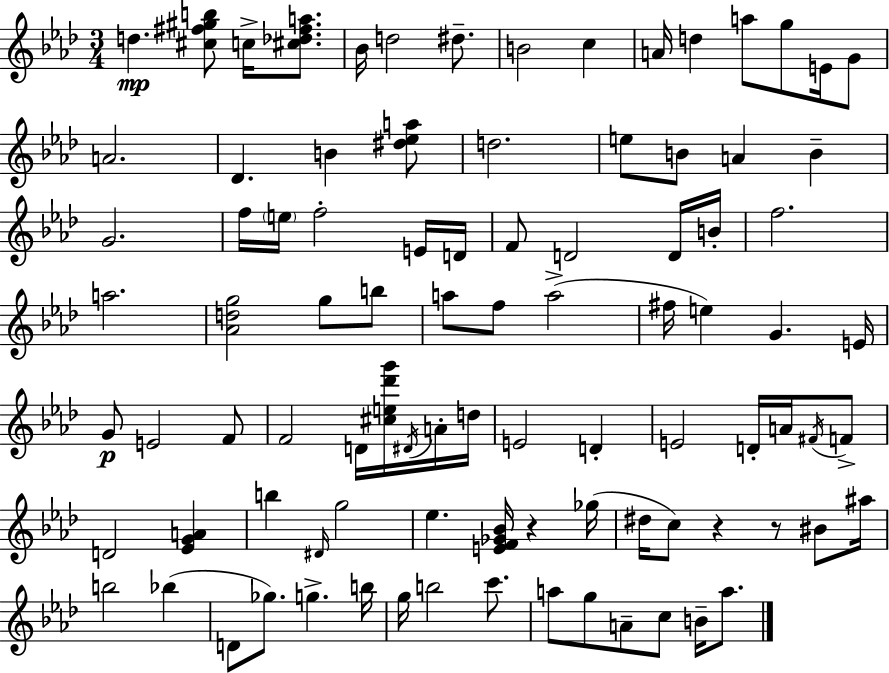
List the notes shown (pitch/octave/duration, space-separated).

D5/q. [C#5,F#5,G#5,B5]/e C5/s [C#5,Db5,F#5,A5]/e. Bb4/s D5/h D#5/e. B4/h C5/q A4/s D5/q A5/e G5/e E4/s G4/e A4/h. Db4/q. B4/q [D#5,Eb5,A5]/e D5/h. E5/e B4/e A4/q B4/q G4/h. F5/s E5/s F5/h E4/s D4/s F4/e D4/h D4/s B4/s F5/h. A5/h. [Ab4,D5,G5]/h G5/e B5/e A5/e F5/e A5/h F#5/s E5/q G4/q. E4/s G4/e E4/h F4/e F4/h D4/s [C#5,E5,Db6,G6]/s {D#4/s} A4/s D5/s E4/h D4/q E4/h D4/s A4/s {F#4/s} F4/e D4/h [Eb4,G4,A4]/q B5/q {D#4/s} G5/h Eb5/q. [E4,F4,Gb4,Bb4]/s R/q Gb5/s D#5/s C5/e R/q R/e B#4/e A#5/s B5/h Bb5/q D4/e Gb5/e. G5/q. B5/s G5/s B5/h C6/e. A5/e G5/e A4/e C5/e B4/s A5/e.